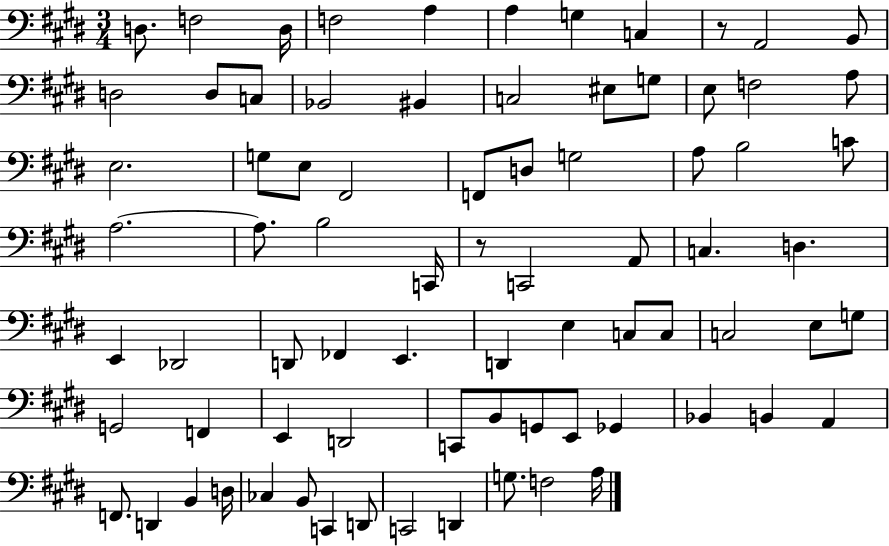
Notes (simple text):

D3/e. F3/h D3/s F3/h A3/q A3/q G3/q C3/q R/e A2/h B2/e D3/h D3/e C3/e Bb2/h B#2/q C3/h E#3/e G3/e E3/e F3/h A3/e E3/h. G3/e E3/e F#2/h F2/e D3/e G3/h A3/e B3/h C4/e A3/h. A3/e. B3/h C2/s R/e C2/h A2/e C3/q. D3/q. E2/q Db2/h D2/e Fb2/q E2/q. D2/q E3/q C3/e C3/e C3/h E3/e G3/e G2/h F2/q E2/q D2/h C2/e B2/e G2/e E2/e Gb2/q Bb2/q B2/q A2/q F2/e. D2/q B2/q D3/s Cb3/q B2/e C2/q D2/e C2/h D2/q G3/e. F3/h A3/s